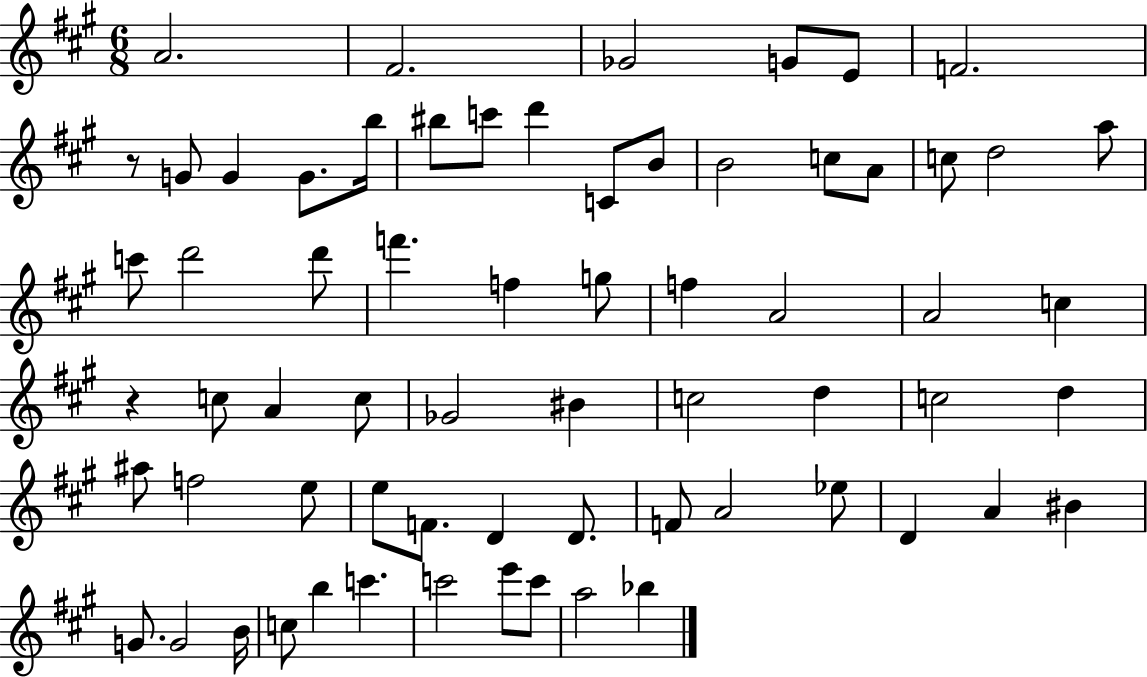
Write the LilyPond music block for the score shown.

{
  \clef treble
  \numericTimeSignature
  \time 6/8
  \key a \major
  a'2. | fis'2. | ges'2 g'8 e'8 | f'2. | \break r8 g'8 g'4 g'8. b''16 | bis''8 c'''8 d'''4 c'8 b'8 | b'2 c''8 a'8 | c''8 d''2 a''8 | \break c'''8 d'''2 d'''8 | f'''4. f''4 g''8 | f''4 a'2 | a'2 c''4 | \break r4 c''8 a'4 c''8 | ges'2 bis'4 | c''2 d''4 | c''2 d''4 | \break ais''8 f''2 e''8 | e''8 f'8. d'4 d'8. | f'8 a'2 ees''8 | d'4 a'4 bis'4 | \break g'8. g'2 b'16 | c''8 b''4 c'''4. | c'''2 e'''8 c'''8 | a''2 bes''4 | \break \bar "|."
}